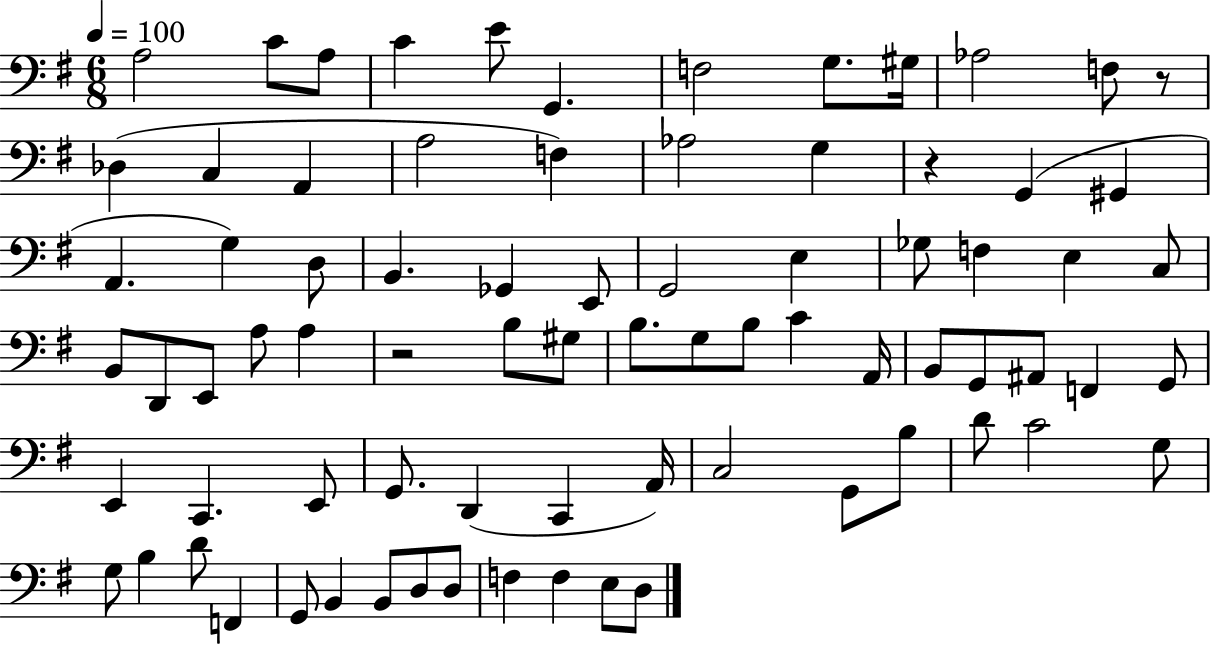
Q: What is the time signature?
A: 6/8